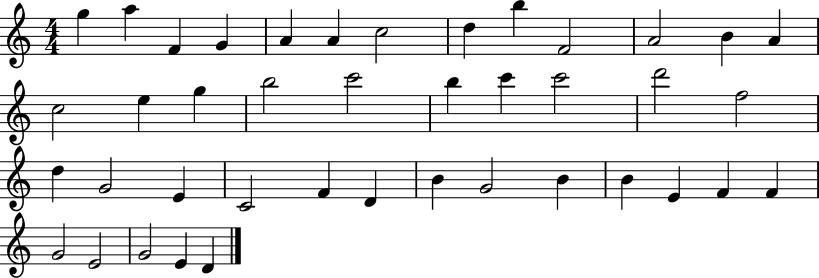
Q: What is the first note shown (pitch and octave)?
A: G5